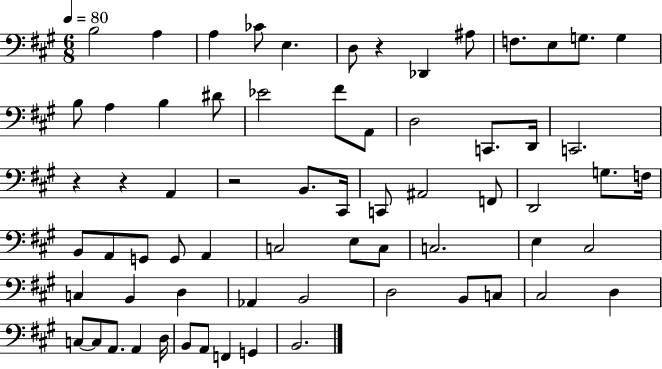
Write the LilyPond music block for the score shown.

{
  \clef bass
  \numericTimeSignature
  \time 6/8
  \key a \major
  \tempo 4 = 80
  b2 a4 | a4 ces'8 e4. | d8 r4 des,4 ais8 | f8. e8 g8. g4 | \break b8 a4 b4 dis'8 | ees'2 fis'8 a,8 | d2 c,8. d,16 | c,2. | \break r4 r4 a,4 | r2 b,8. cis,16 | c,8 ais,2 f,8 | d,2 g8. f16 | \break b,8 a,8 g,8 g,8 a,4 | c2 e8 c8 | c2. | e4 cis2 | \break c4 b,4 d4 | aes,4 b,2 | d2 b,8 c8 | cis2 d4 | \break c8~ c8 a,8. a,4 d16 | b,8 a,8 f,4 g,4 | b,2. | \bar "|."
}